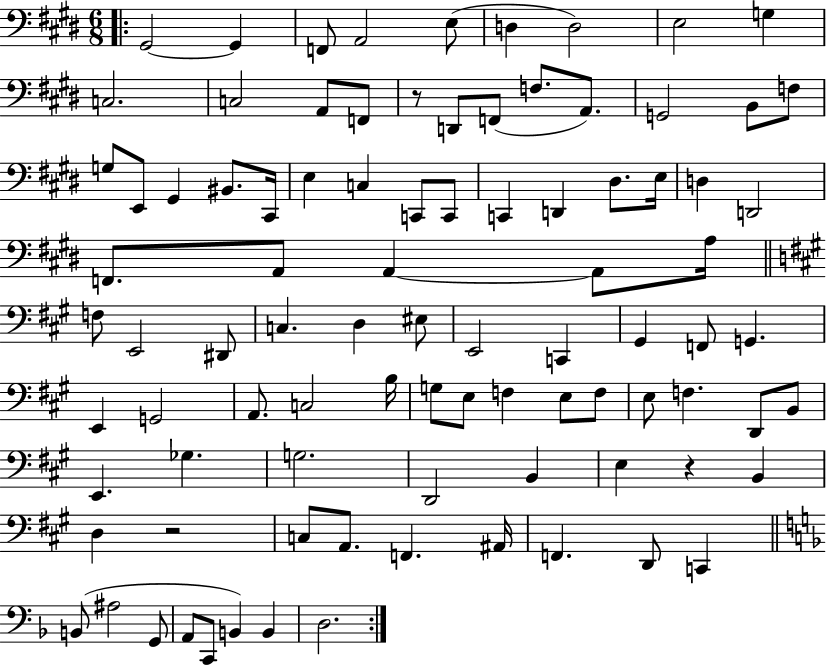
G#2/h G#2/q F2/e A2/h E3/e D3/q D3/h E3/h G3/q C3/h. C3/h A2/e F2/e R/e D2/e F2/e F3/e. A2/e. G2/h B2/e F3/e G3/e E2/e G#2/q B#2/e. C#2/s E3/q C3/q C2/e C2/e C2/q D2/q D#3/e. E3/s D3/q D2/h F2/e. A2/e A2/q A2/e A3/s F3/e E2/h D#2/e C3/q. D3/q E#3/e E2/h C2/q G#2/q F2/e G2/q. E2/q G2/h A2/e. C3/h B3/s G3/e E3/e F3/q E3/e F3/e E3/e F3/q. D2/e B2/e E2/q. Gb3/q. G3/h. D2/h B2/q E3/q R/q B2/q D3/q R/h C3/e A2/e. F2/q. A#2/s F2/q. D2/e C2/q B2/e A#3/h G2/e A2/e C2/e B2/q B2/q D3/h.